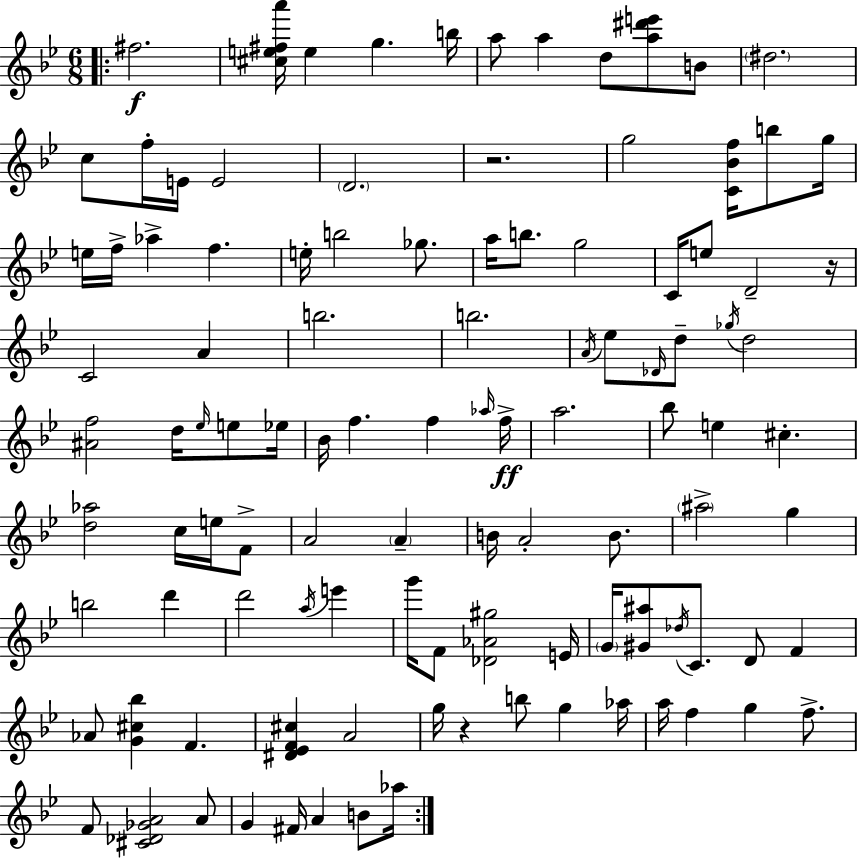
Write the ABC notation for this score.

X:1
T:
M:6/8
L:1/8
K:Bb
|: !f!^f6 | [^c=e^fa']/2 =e2 g3 =b/2 | a a2 d [a^d'=e'] =B | ^d6 |
c .f/2 =E/2 =E4 | D6 | z6 | g4 [CBf]/2 =b g/2 |
=e/2 !accent!f/2 !accent!_a2 f3 | .=e/2 =b4 _g3/2 | a/2 =b3/2 g4 | C/2 =e !tenuto!D4 z/2 |
C4 A2 | =b6 | =b6 | {/A/2} e {_D/2} !tenuto!=d {/_g/2} =d4 |
[^Af]4 d/2 {e/2} =e _e/2 | B/2 f3 f2 {_a/2} !ff!!accent!f/2 | a6 | b =e2 .^c3 |
[d_a]4 c/2 =e/2 !accent!F | A4 !tenuto!A2 | =B/2 .A4 =B3/2 | !accent!^a4 g2 |
=b4 d'2 | d'4 {/a/2} =e'2 | g'/2 F [_D_A^g]4 =E/2 | G/2 [^G^a] {/_d/2} C3/2 =D F2 |
_A [G^cb]2 F3 | [^DEF^c]2 A4 | g/2 z2 =b g2 _a/2 | a/2 f2 g2 !accent!f3/2 |
F [^C_D_GA]4 A | G2 ^F/2 A2 =B _a/2 :|